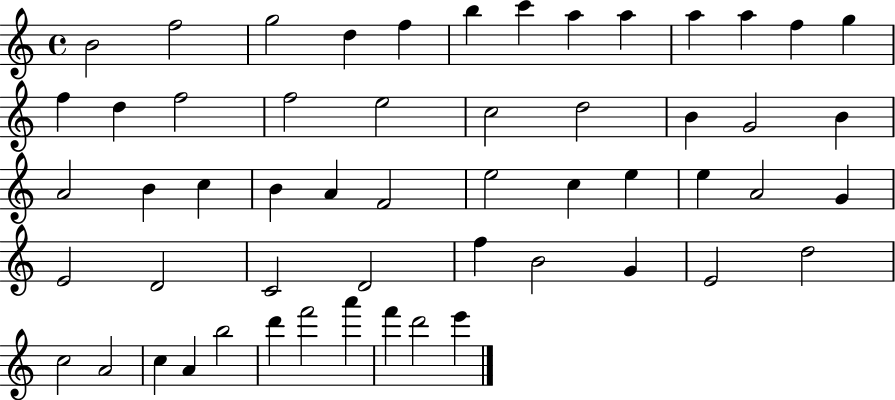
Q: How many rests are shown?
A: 0